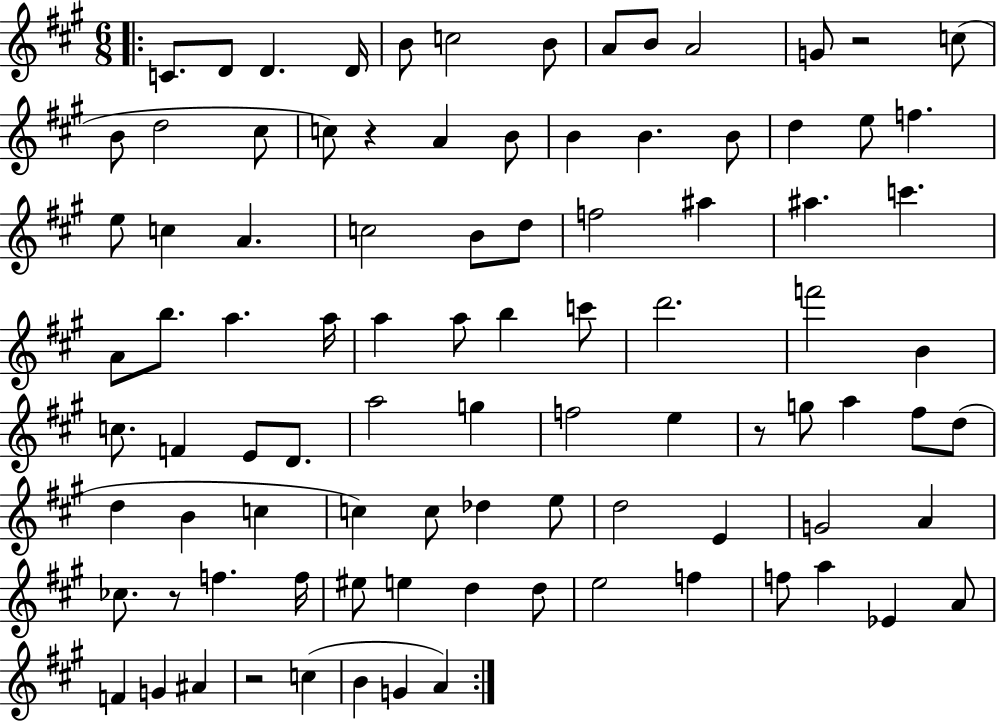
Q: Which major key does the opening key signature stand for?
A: A major